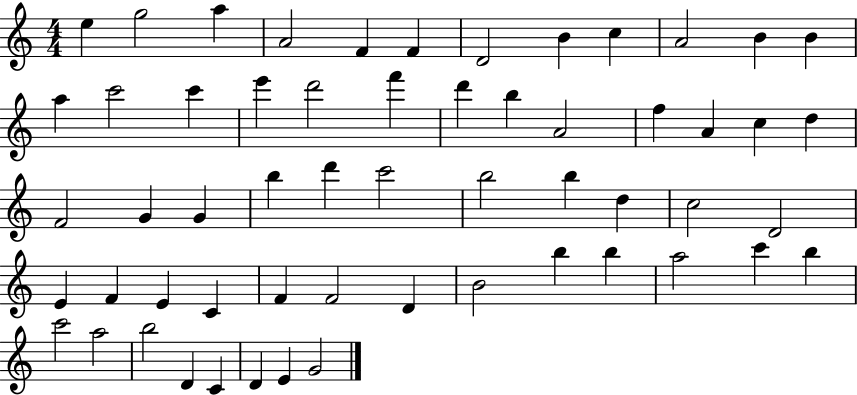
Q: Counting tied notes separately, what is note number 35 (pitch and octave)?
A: C5